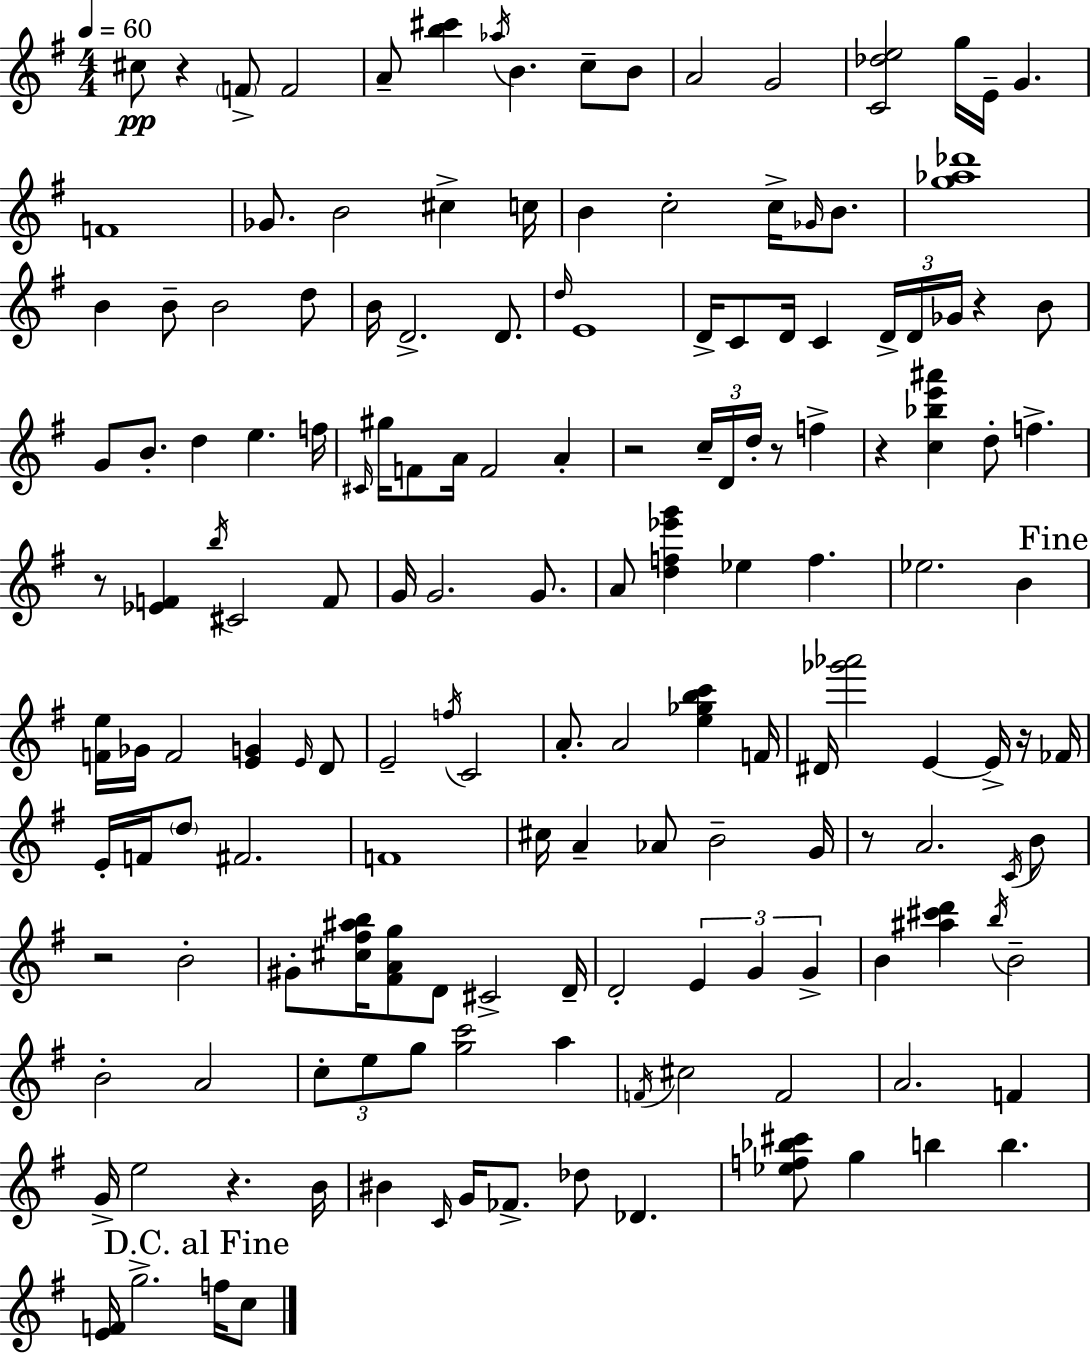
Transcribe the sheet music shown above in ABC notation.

X:1
T:
M:4/4
L:1/8
Q:1/4=60
K:G
!pp!^c z2 !accent!=F =F4 | !tenuto!A [b^c']2 {/_a/2} B3 !tenuto!=c B | A4 G4 | [C_de]4 g/2 !tenuto!E/2 G3 |
=F8 | _G3/2 B4 !accent!^c2 =c/2 | B2 .c4 !accent!c/2 {_G/2} B3/2 | [g_a_d']8 |
B2 !tenuto!B B4 d | B/2 !accent!D6 D3/2 | {d/2} E8 | !accent!D/2 C D/2 C2 (3!accent!D/2 D/2 _G/2 z2 B |
G .B3/2 d2 e3 =f/2 | {^C/2} ^g/2 =F A/2 =F4 .A2 | z4 (3!tenuto!c/2 D/2 .d/2 z !accent!=f2 | z2 [c_be'^a']2 .d !accent!=f3 |
z [_E=F]2 {/b/2} ^C4 =F | G/2 G6 G3/2 | A [d=f_e'g']2 _e2 =f3 | _e6 B2 "^Fine"|
[=Fe]/2 _G/2 =F4 [E=G]2 {E/2} D | !tenuto!E4 {/=f/2} C4 | .A3/2 A4 [e_gbc']2 =F/2 | ^D/2 [_g'_a']4 E2- !accent!E/2 z/2 _F/2 |
.E/2 =F/2 d ^F6 | =F8 | ^c/2 !tenuto!A2 _A !tenuto!B4 G/2 | z A6 {/C/2} B |
z4 .B4 | .^G [^cf^ab]/2 [F=A=g] D !accent!^C4 !tenuto!D/2 | .D4 (3E2 G2 !accent!G2 | B2 [^a^c'd']2 {/b/2} !tenuto!B4 |
.B4 A4 | (3.c e g [gc']4 a2 | {/=F/2} ^c4 =F4 | A6 =F2 |
!accent!G/2 e4 z3 B/2 | ^B2 {C/2} G/2 !accent!_F3/2 _d _D3 | [_e=f_b^c'] g2 =b2 =b3 | [E=F]/2 !accent!g6 =f/2 c "^D.C. al Fine"|]